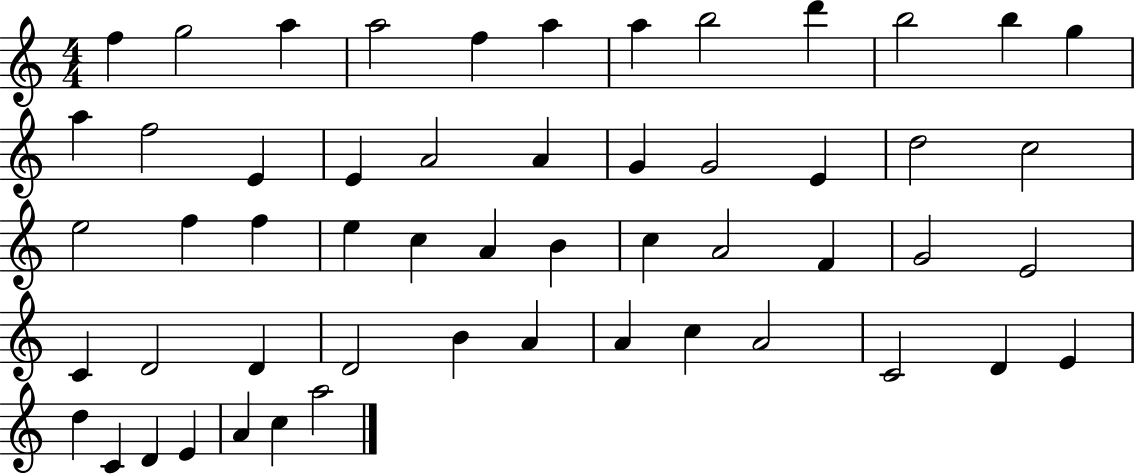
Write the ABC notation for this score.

X:1
T:
M:4/4
L:1/8
K:C
f2 g4 a2 | a4 f2 a2 | a2 b4 d'2 | b4 b2 g2 |
a2 f4 E2 | E2 A4 A2 | G2 G4 E2 | d4 c4 |
e4 f2 f2 | e2 c2 A2 B2 | c2 A4 F2 | G4 E4 |
C2 D4 D2 | D4 B2 A2 | A2 c2 A4 | C4 D2 E2 |
d2 C2 D2 E2 | A2 c2 a4 |]